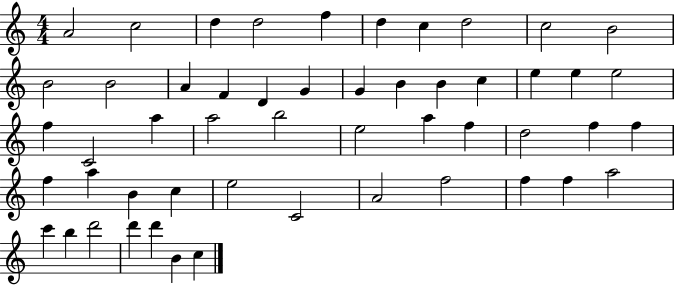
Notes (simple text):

A4/h C5/h D5/q D5/h F5/q D5/q C5/q D5/h C5/h B4/h B4/h B4/h A4/q F4/q D4/q G4/q G4/q B4/q B4/q C5/q E5/q E5/q E5/h F5/q C4/h A5/q A5/h B5/h E5/h A5/q F5/q D5/h F5/q F5/q F5/q A5/q B4/q C5/q E5/h C4/h A4/h F5/h F5/q F5/q A5/h C6/q B5/q D6/h D6/q D6/q B4/q C5/q